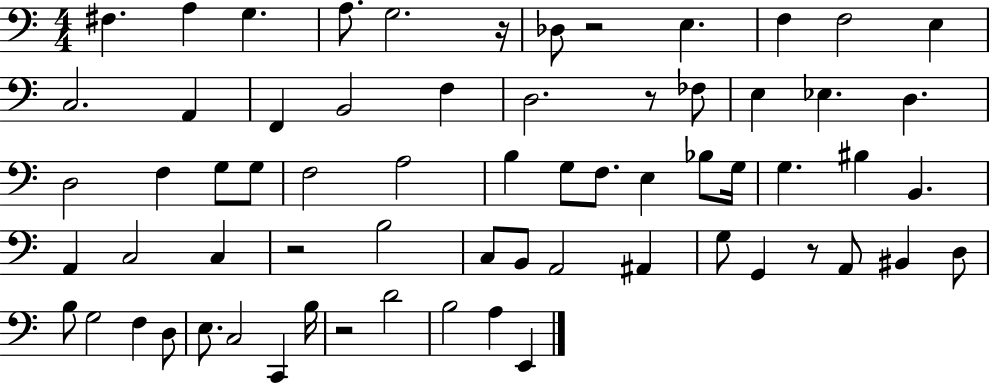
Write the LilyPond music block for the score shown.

{
  \clef bass
  \numericTimeSignature
  \time 4/4
  \key c \major
  fis4. a4 g4. | a8. g2. r16 | des8 r2 e4. | f4 f2 e4 | \break c2. a,4 | f,4 b,2 f4 | d2. r8 fes8 | e4 ees4. d4. | \break d2 f4 g8 g8 | f2 a2 | b4 g8 f8. e4 bes8 g16 | g4. bis4 b,4. | \break a,4 c2 c4 | r2 b2 | c8 b,8 a,2 ais,4 | g8 g,4 r8 a,8 bis,4 d8 | \break b8 g2 f4 d8 | e8. c2 c,4 b16 | r2 d'2 | b2 a4 e,4 | \break \bar "|."
}